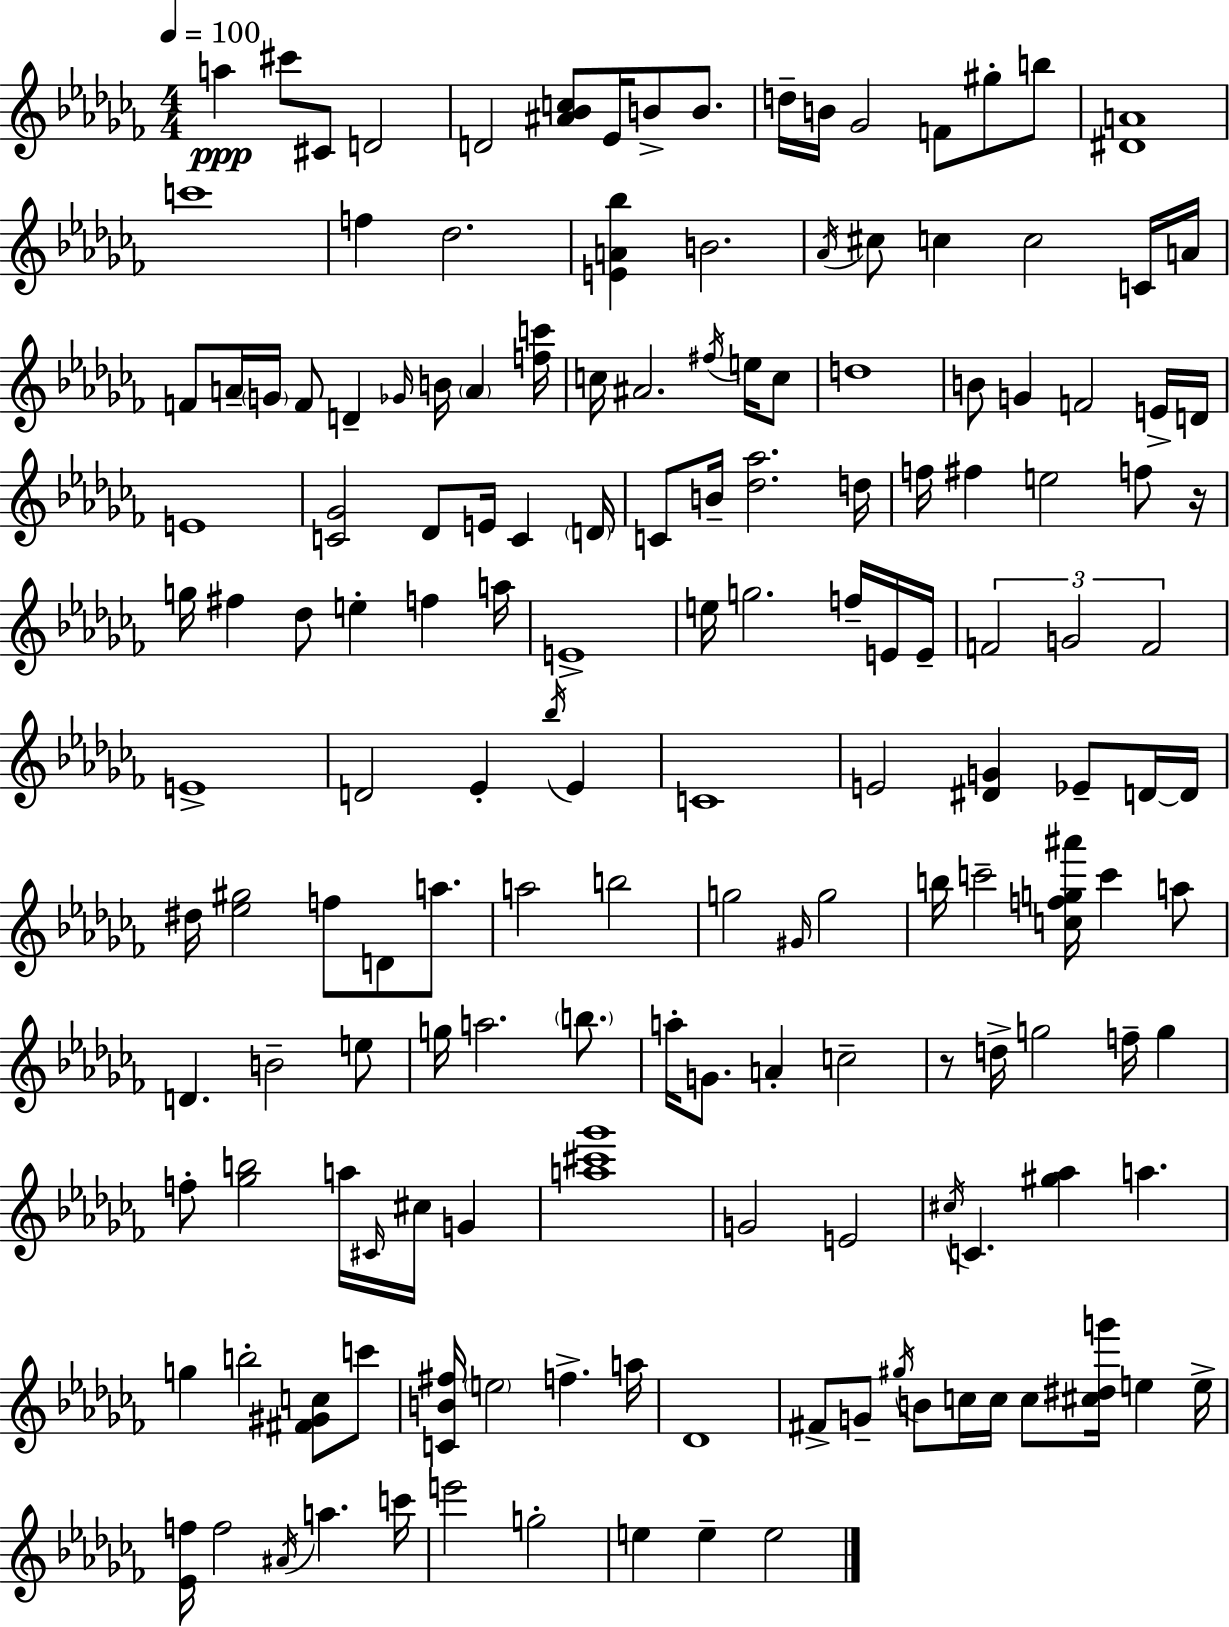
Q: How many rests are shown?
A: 2